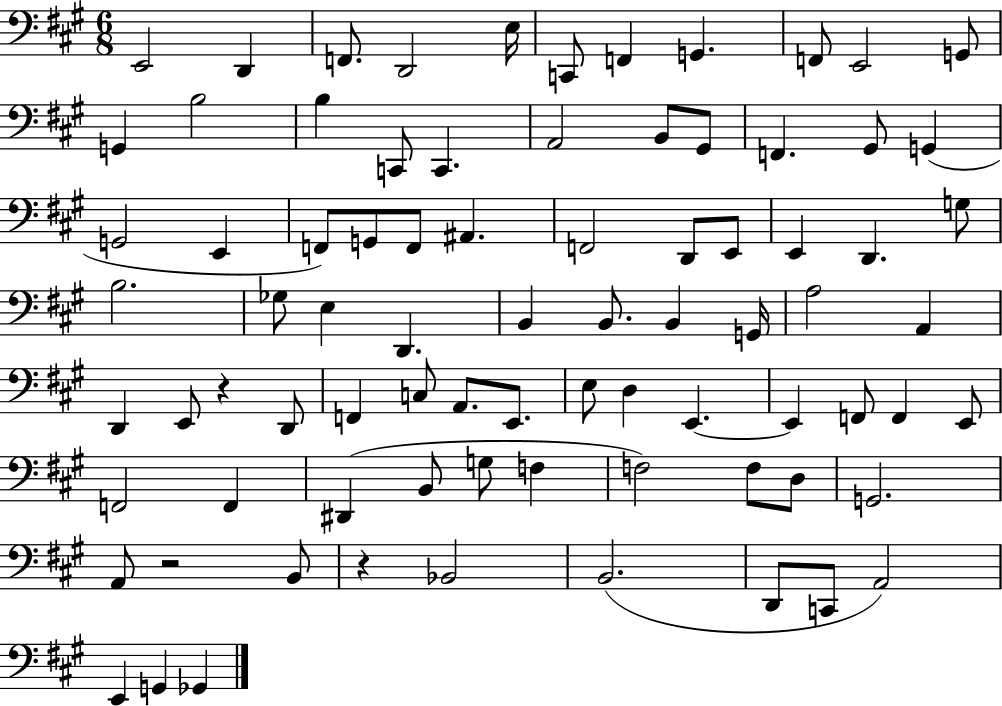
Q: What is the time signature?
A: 6/8